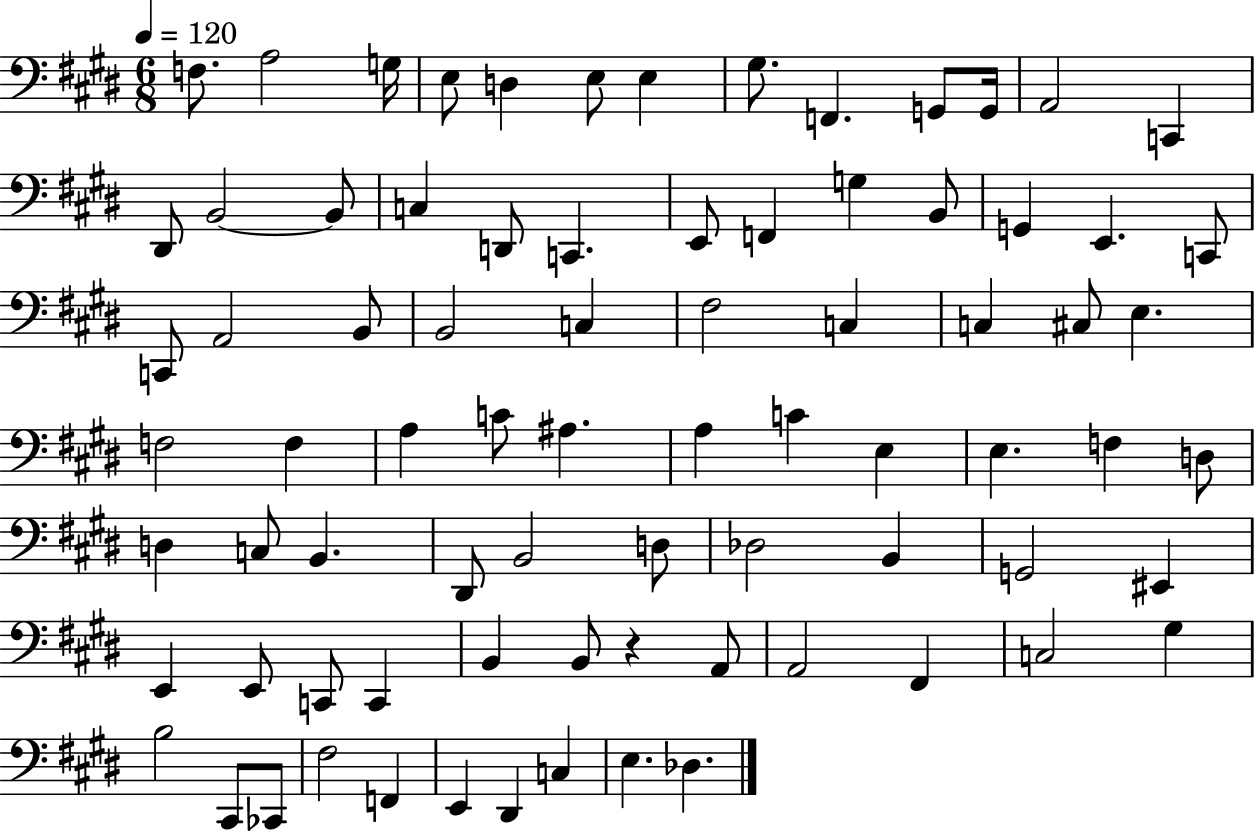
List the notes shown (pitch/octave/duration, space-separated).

F3/e. A3/h G3/s E3/e D3/q E3/e E3/q G#3/e. F2/q. G2/e G2/s A2/h C2/q D#2/e B2/h B2/e C3/q D2/e C2/q. E2/e F2/q G3/q B2/e G2/q E2/q. C2/e C2/e A2/h B2/e B2/h C3/q F#3/h C3/q C3/q C#3/e E3/q. F3/h F3/q A3/q C4/e A#3/q. A3/q C4/q E3/q E3/q. F3/q D3/e D3/q C3/e B2/q. D#2/e B2/h D3/e Db3/h B2/q G2/h E#2/q E2/q E2/e C2/e C2/q B2/q B2/e R/q A2/e A2/h F#2/q C3/h G#3/q B3/h C#2/e Cb2/e F#3/h F2/q E2/q D#2/q C3/q E3/q. Db3/q.